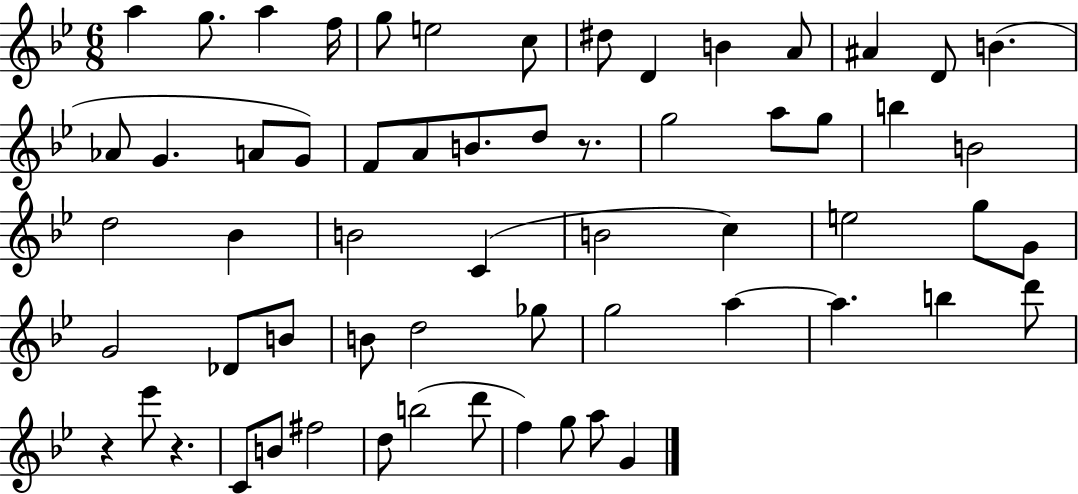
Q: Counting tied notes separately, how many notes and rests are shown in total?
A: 61